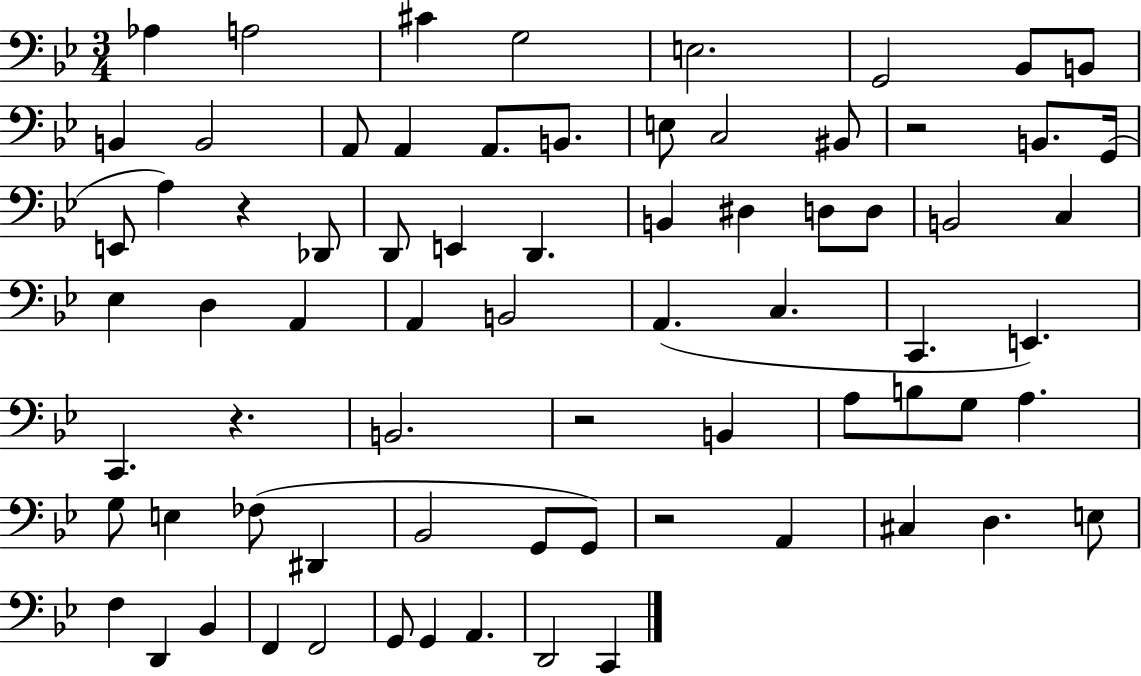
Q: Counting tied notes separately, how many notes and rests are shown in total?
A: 73